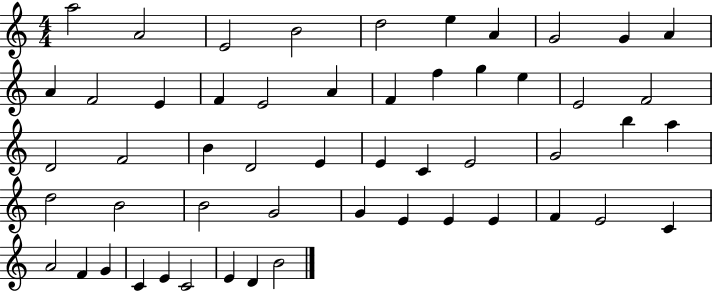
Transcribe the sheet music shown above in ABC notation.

X:1
T:
M:4/4
L:1/8
K:C
a4 A4 | E4 B4 | d4 e2 A2 | G4 G2 A2 |
A2 F4 E2 | F2 E4 A2 | F2 f2 g2 e2 | E4 F4 |
D4 F4 | B2 D4 E2 | E2 C2 E4 | G4 b2 a2 |
d4 B4 | B4 G4 | G2 E2 E2 E2 | F2 E4 C2 |
A4 F2 G2 | C2 E2 C4 | E2 D2 B4 |]